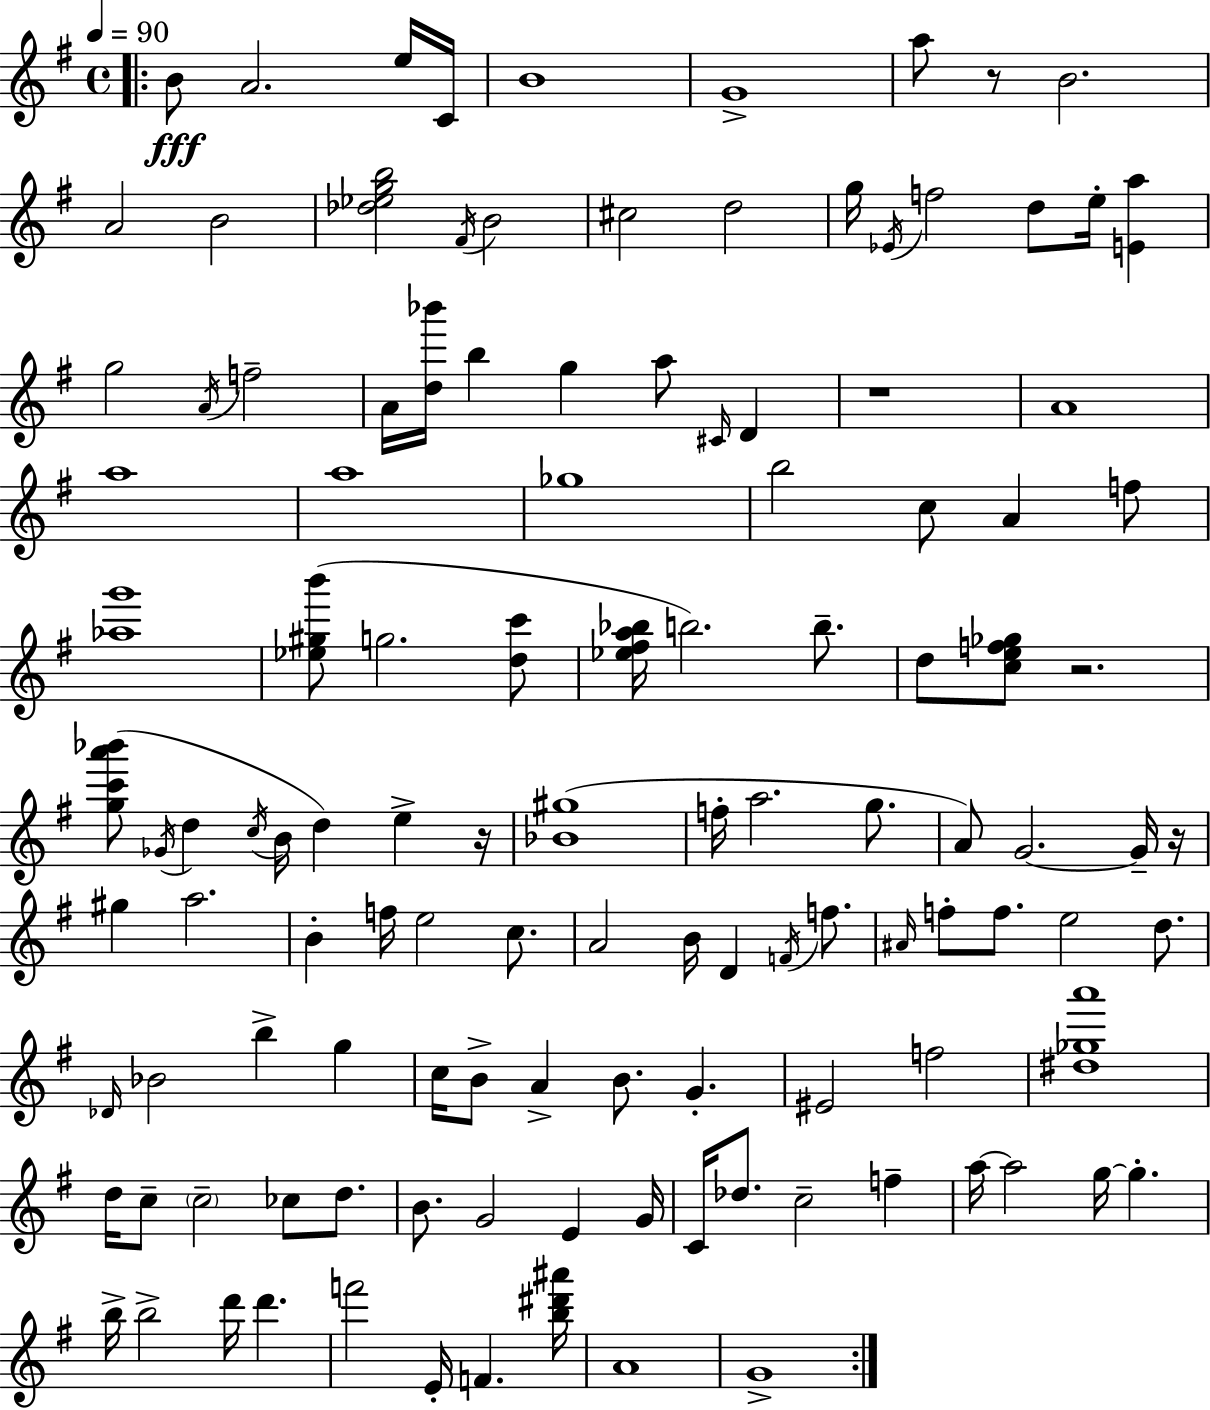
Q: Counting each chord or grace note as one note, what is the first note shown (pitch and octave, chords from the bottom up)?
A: B4